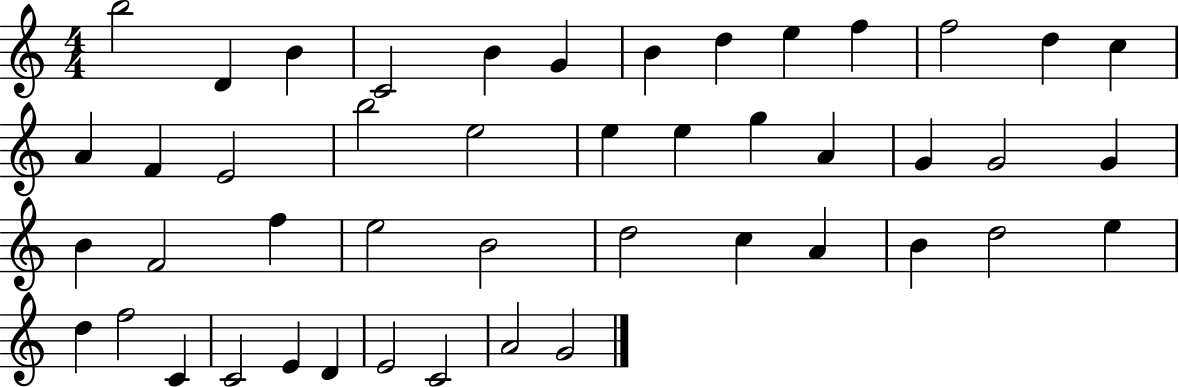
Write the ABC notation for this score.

X:1
T:
M:4/4
L:1/8
K:C
b4 D2 B2 | C4 B2 G2 | B2 d2 e2 f2 | f4 d2 c2 |
A2 F2 E4 | b4 e4 | e2 e2 g2 A2 | G2 G4 G2 |
B2 F4 f2 | e4 B4 | d4 c2 A2 | B2 d4 e2 |
d2 f4 C2 | C4 E2 D2 | E4 C4 | A4 G4 |]